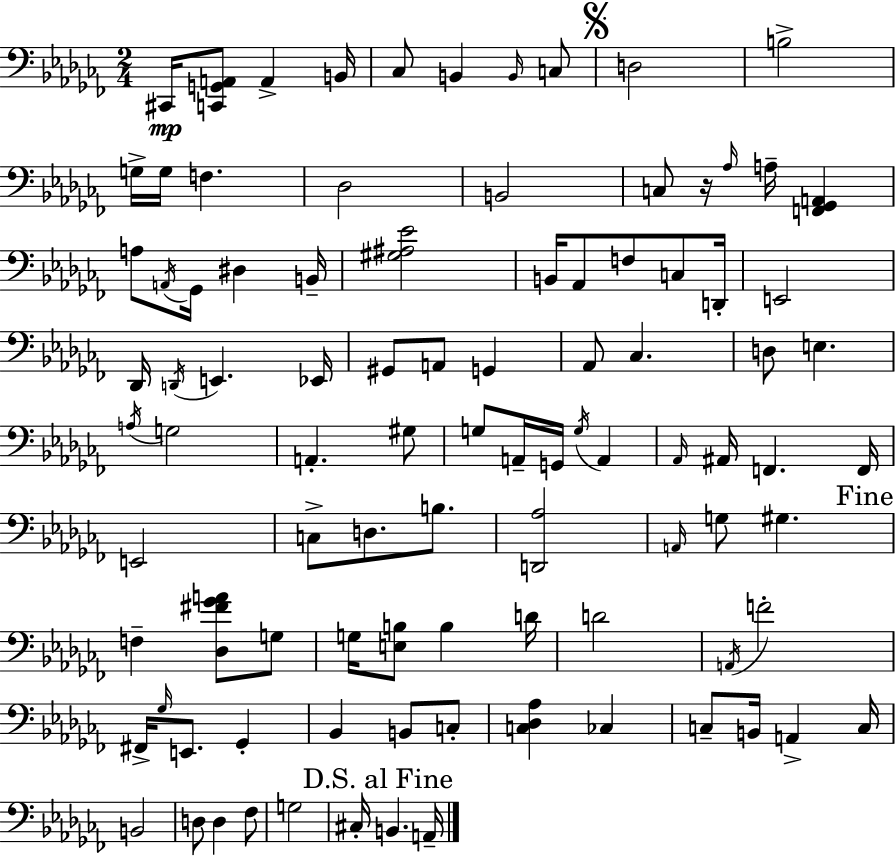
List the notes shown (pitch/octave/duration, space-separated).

C#2/s [C2,G2,A2]/e A2/q B2/s Cb3/e B2/q {B2/s} C3/e D3/h B3/h G3/s G3/s F3/q. Db3/h B2/h C3/e R/s {Ab3/s} A3/s [F2,Gb2,A2]/q A3/e {A2/s} Gb2/s D#3/q B2/s [G#3,A#3,Eb4]/h B2/s Ab2/e F3/e C3/e D2/s E2/h Db2/s {D2/s} E2/q. Eb2/s G#2/e A2/e G2/q Ab2/e Cb3/q. D3/e E3/q. {A3/s} G3/h A2/q. G#3/e G3/e A2/s G2/s {G3/s} A2/q {Ab2/s} A#2/s F2/q. F2/s E2/h C3/e D3/e. B3/e. [D2,Ab3]/h {A2/s} G3/e G#3/q. F3/q [Db3,F#4,Gb4,A4]/e G3/e G3/s [E3,B3]/e B3/q D4/s D4/h {A2/s} F4/h F#2/s {Gb3/s} E2/e. Gb2/q Bb2/q B2/e C3/e [C3,Db3,Ab3]/q Cb3/q C3/e B2/s A2/q C3/s B2/h D3/e D3/q Fb3/e G3/h C#3/s B2/q. A2/s